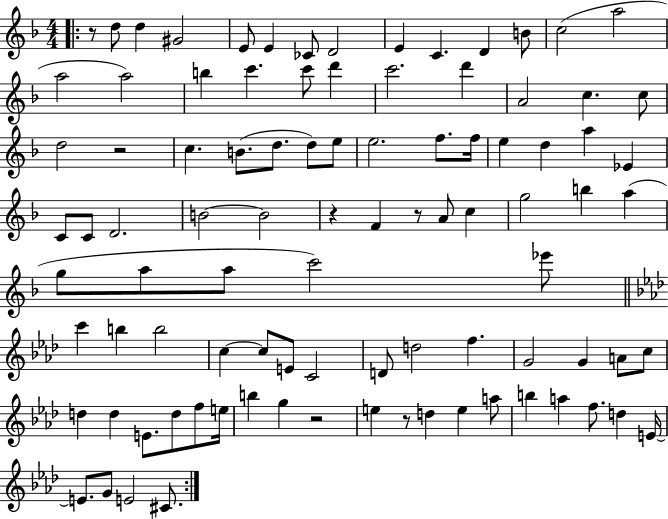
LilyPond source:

{
  \clef treble
  \numericTimeSignature
  \time 4/4
  \key f \major
  \repeat volta 2 { \bar ".|:" r8 d''8 d''4 gis'2 | e'8 e'4 ces'8 d'2 | e'4 c'4. d'4 b'8 | c''2( a''2 | \break a''2 a''2) | b''4 c'''4. c'''8 d'''4 | c'''2. d'''4 | a'2 c''4. c''8 | \break d''2 r2 | c''4. b'8.( d''8. d''8) e''8 | e''2. f''8. f''16 | e''4 d''4 a''4 ees'4 | \break c'8 c'8 d'2. | b'2~ b'2 | r4 f'4 r8 a'8 c''4 | g''2 b''4 a''4( | \break g''8 a''8 a''8 c'''2) ees'''8 | \bar "||" \break \key f \minor c'''4 b''4 b''2 | c''4~ c''8 e'8 c'2 | d'8 d''2 f''4. | g'2 g'4 a'8 c''8 | \break d''4 d''4 e'8. d''8 f''8 e''16 | b''4 g''4 r2 | e''4 r8 d''4 e''4 a''8 | b''4 a''4 f''8. d''4 e'16~ | \break e'8. g'8 e'2 cis'8. | }
}